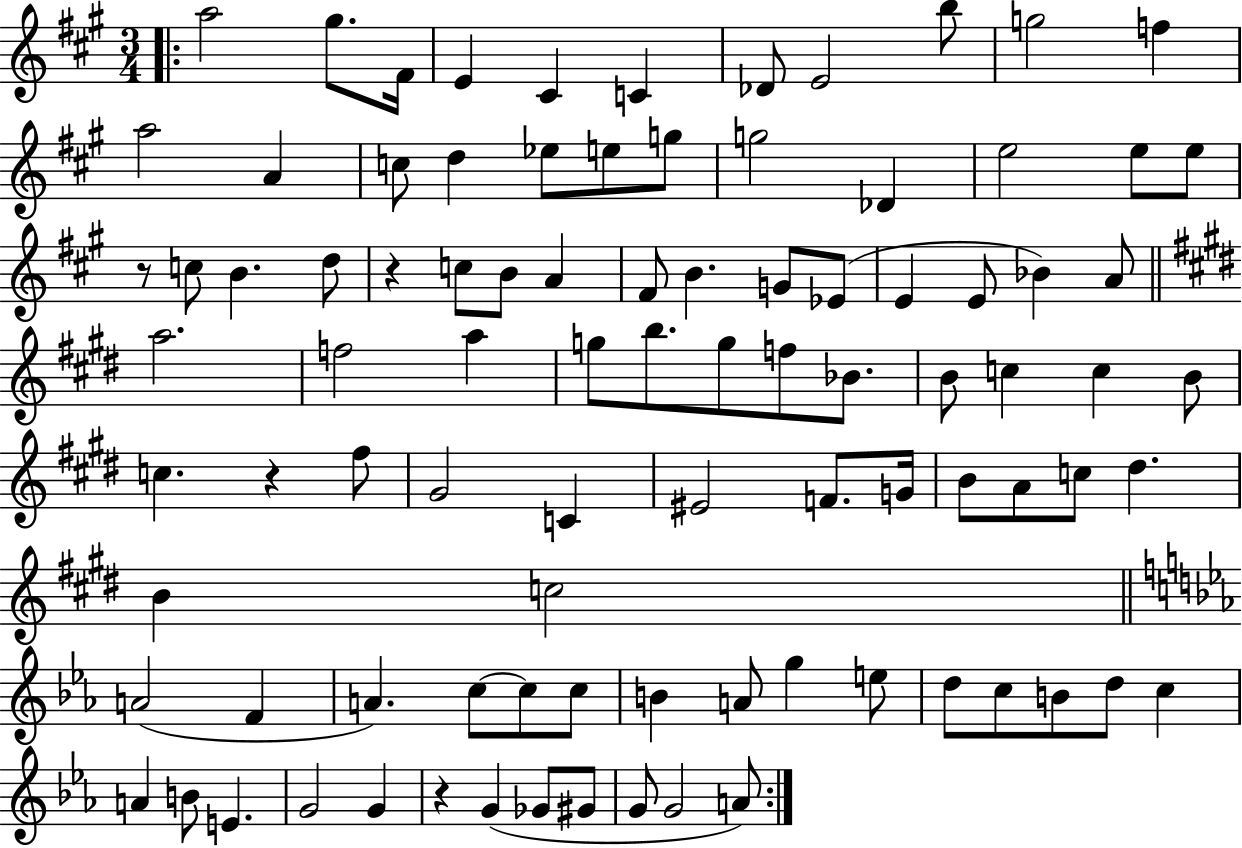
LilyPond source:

{
  \clef treble
  \numericTimeSignature
  \time 3/4
  \key a \major
  \repeat volta 2 { \bar ".|:" a''2 gis''8. fis'16 | e'4 cis'4 c'4 | des'8 e'2 b''8 | g''2 f''4 | \break a''2 a'4 | c''8 d''4 ees''8 e''8 g''8 | g''2 des'4 | e''2 e''8 e''8 | \break r8 c''8 b'4. d''8 | r4 c''8 b'8 a'4 | fis'8 b'4. g'8 ees'8( | e'4 e'8 bes'4) a'8 | \break \bar "||" \break \key e \major a''2. | f''2 a''4 | g''8 b''8. g''8 f''8 bes'8. | b'8 c''4 c''4 b'8 | \break c''4. r4 fis''8 | gis'2 c'4 | eis'2 f'8. g'16 | b'8 a'8 c''8 dis''4. | \break b'4 c''2 | \bar "||" \break \key ees \major a'2( f'4 | a'4.) c''8~ c''8 c''8 | b'4 a'8 g''4 e''8 | d''8 c''8 b'8 d''8 c''4 | \break a'4 b'8 e'4. | g'2 g'4 | r4 g'4( ges'8 gis'8 | g'8 g'2 a'8) | \break }
}